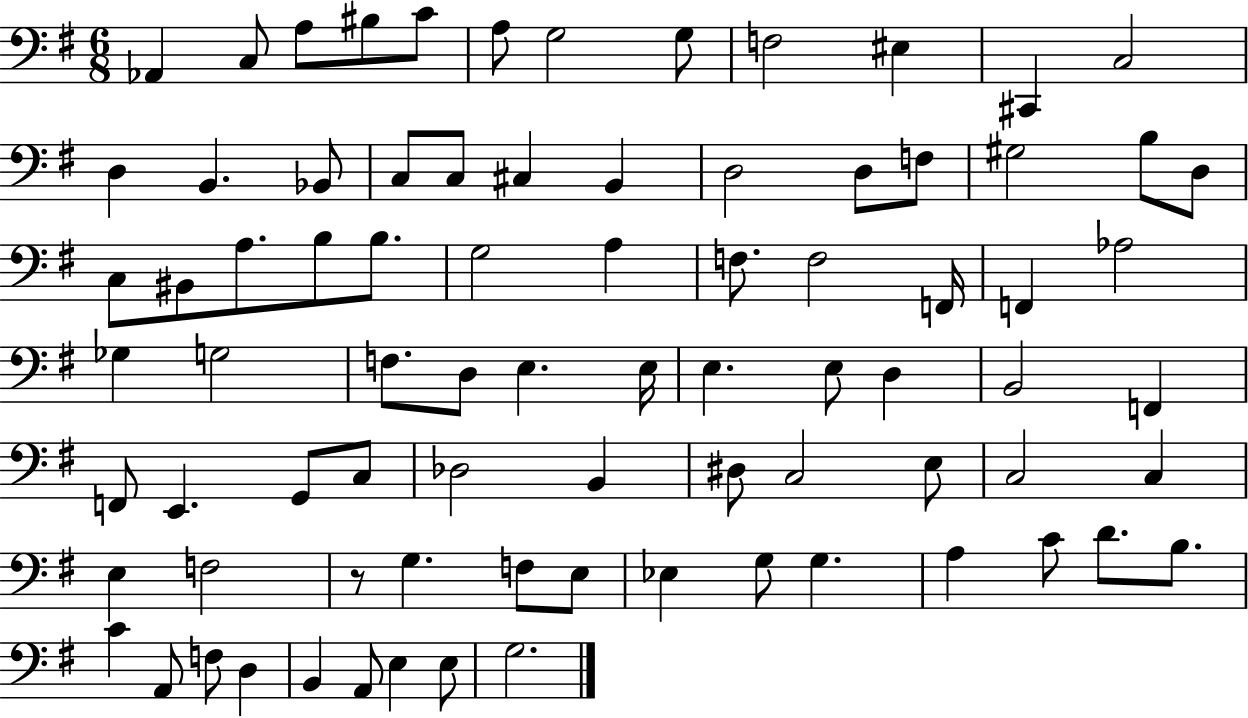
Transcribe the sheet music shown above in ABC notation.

X:1
T:
M:6/8
L:1/8
K:G clef=bass
_A,,2 C, =A, ^B, C | A, G,4 G, | =F,4 ^E,2 | ^C,,2 =C,4 |
D,2 B,,3 _B,, | C, C, ^C,2 B,,2 | D,4 D, =F, | ^G,4 B, D, |
C, ^B,, A,3/2 =B, =B,3/2 | G,4 A,2 | =F,3/2 =F,4 =F,,/2 | =F,,2 _A,4 |
_G,2 =G,4 | =F,3/2 D, E,3 E,/2 | E,3 E, D,2 | B,,4 =F,,2 |
=F,, E,,3 G,, C, | _D,4 B,,2 | ^D, C,4 E, | C,4 C,2 |
E,2 =F,4 | z G,3 =F, E, | _E,2 G, G,3 | A,2 C D3/2 B,3/2 |
C2 A,, =F, D,2 | B,,2 A,, E,2 E, | G,6 |]